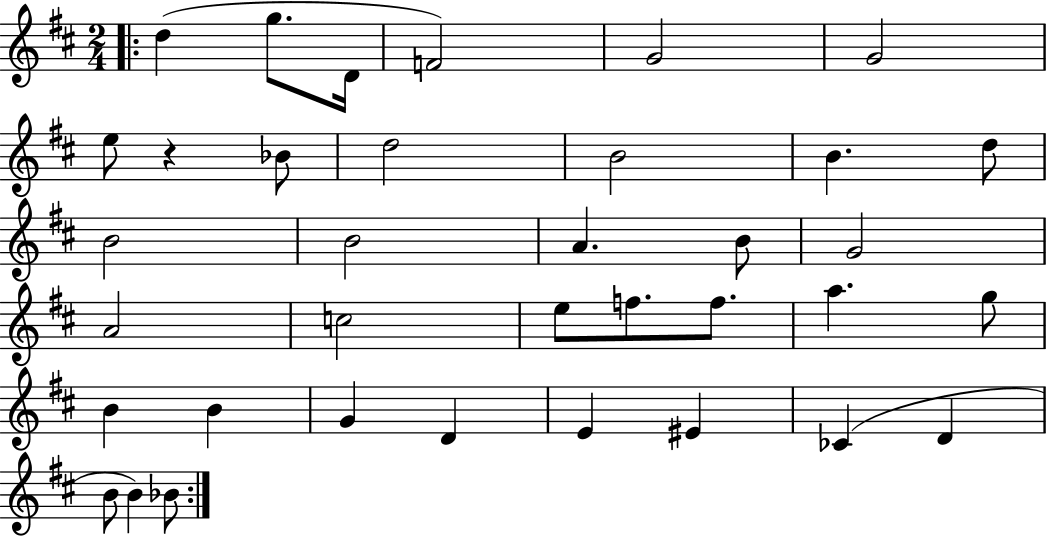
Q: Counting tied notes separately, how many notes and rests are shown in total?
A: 36